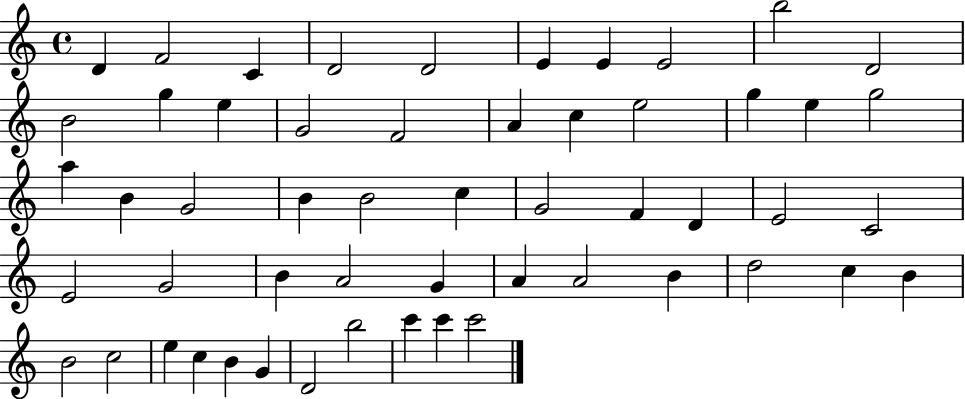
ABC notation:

X:1
T:
M:C
L:1/8
K:C
D2 F4 C2 | D4 D4 | E2 E2 E4 | b4 D4 |
B4 g2 e2 | G4 F4 | A2 c2 e4 | g2 e2 g4 |
a2 B2 G4 | B2 B4 c2 | G4 F2 D2 | E4 C4 |
E4 G4 | B2 A4 G2 | A2 A4 B2 | d4 c2 B2 |
B4 c4 | e2 c2 B2 G2 | D4 b4 | c'2 c'2 c'4 |]